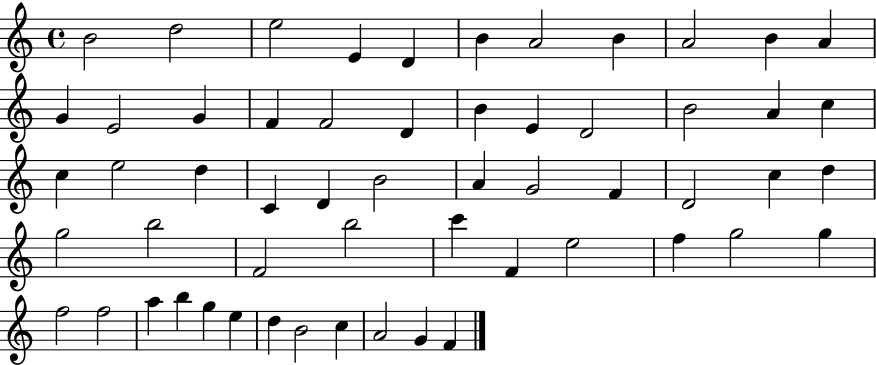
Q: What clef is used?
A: treble